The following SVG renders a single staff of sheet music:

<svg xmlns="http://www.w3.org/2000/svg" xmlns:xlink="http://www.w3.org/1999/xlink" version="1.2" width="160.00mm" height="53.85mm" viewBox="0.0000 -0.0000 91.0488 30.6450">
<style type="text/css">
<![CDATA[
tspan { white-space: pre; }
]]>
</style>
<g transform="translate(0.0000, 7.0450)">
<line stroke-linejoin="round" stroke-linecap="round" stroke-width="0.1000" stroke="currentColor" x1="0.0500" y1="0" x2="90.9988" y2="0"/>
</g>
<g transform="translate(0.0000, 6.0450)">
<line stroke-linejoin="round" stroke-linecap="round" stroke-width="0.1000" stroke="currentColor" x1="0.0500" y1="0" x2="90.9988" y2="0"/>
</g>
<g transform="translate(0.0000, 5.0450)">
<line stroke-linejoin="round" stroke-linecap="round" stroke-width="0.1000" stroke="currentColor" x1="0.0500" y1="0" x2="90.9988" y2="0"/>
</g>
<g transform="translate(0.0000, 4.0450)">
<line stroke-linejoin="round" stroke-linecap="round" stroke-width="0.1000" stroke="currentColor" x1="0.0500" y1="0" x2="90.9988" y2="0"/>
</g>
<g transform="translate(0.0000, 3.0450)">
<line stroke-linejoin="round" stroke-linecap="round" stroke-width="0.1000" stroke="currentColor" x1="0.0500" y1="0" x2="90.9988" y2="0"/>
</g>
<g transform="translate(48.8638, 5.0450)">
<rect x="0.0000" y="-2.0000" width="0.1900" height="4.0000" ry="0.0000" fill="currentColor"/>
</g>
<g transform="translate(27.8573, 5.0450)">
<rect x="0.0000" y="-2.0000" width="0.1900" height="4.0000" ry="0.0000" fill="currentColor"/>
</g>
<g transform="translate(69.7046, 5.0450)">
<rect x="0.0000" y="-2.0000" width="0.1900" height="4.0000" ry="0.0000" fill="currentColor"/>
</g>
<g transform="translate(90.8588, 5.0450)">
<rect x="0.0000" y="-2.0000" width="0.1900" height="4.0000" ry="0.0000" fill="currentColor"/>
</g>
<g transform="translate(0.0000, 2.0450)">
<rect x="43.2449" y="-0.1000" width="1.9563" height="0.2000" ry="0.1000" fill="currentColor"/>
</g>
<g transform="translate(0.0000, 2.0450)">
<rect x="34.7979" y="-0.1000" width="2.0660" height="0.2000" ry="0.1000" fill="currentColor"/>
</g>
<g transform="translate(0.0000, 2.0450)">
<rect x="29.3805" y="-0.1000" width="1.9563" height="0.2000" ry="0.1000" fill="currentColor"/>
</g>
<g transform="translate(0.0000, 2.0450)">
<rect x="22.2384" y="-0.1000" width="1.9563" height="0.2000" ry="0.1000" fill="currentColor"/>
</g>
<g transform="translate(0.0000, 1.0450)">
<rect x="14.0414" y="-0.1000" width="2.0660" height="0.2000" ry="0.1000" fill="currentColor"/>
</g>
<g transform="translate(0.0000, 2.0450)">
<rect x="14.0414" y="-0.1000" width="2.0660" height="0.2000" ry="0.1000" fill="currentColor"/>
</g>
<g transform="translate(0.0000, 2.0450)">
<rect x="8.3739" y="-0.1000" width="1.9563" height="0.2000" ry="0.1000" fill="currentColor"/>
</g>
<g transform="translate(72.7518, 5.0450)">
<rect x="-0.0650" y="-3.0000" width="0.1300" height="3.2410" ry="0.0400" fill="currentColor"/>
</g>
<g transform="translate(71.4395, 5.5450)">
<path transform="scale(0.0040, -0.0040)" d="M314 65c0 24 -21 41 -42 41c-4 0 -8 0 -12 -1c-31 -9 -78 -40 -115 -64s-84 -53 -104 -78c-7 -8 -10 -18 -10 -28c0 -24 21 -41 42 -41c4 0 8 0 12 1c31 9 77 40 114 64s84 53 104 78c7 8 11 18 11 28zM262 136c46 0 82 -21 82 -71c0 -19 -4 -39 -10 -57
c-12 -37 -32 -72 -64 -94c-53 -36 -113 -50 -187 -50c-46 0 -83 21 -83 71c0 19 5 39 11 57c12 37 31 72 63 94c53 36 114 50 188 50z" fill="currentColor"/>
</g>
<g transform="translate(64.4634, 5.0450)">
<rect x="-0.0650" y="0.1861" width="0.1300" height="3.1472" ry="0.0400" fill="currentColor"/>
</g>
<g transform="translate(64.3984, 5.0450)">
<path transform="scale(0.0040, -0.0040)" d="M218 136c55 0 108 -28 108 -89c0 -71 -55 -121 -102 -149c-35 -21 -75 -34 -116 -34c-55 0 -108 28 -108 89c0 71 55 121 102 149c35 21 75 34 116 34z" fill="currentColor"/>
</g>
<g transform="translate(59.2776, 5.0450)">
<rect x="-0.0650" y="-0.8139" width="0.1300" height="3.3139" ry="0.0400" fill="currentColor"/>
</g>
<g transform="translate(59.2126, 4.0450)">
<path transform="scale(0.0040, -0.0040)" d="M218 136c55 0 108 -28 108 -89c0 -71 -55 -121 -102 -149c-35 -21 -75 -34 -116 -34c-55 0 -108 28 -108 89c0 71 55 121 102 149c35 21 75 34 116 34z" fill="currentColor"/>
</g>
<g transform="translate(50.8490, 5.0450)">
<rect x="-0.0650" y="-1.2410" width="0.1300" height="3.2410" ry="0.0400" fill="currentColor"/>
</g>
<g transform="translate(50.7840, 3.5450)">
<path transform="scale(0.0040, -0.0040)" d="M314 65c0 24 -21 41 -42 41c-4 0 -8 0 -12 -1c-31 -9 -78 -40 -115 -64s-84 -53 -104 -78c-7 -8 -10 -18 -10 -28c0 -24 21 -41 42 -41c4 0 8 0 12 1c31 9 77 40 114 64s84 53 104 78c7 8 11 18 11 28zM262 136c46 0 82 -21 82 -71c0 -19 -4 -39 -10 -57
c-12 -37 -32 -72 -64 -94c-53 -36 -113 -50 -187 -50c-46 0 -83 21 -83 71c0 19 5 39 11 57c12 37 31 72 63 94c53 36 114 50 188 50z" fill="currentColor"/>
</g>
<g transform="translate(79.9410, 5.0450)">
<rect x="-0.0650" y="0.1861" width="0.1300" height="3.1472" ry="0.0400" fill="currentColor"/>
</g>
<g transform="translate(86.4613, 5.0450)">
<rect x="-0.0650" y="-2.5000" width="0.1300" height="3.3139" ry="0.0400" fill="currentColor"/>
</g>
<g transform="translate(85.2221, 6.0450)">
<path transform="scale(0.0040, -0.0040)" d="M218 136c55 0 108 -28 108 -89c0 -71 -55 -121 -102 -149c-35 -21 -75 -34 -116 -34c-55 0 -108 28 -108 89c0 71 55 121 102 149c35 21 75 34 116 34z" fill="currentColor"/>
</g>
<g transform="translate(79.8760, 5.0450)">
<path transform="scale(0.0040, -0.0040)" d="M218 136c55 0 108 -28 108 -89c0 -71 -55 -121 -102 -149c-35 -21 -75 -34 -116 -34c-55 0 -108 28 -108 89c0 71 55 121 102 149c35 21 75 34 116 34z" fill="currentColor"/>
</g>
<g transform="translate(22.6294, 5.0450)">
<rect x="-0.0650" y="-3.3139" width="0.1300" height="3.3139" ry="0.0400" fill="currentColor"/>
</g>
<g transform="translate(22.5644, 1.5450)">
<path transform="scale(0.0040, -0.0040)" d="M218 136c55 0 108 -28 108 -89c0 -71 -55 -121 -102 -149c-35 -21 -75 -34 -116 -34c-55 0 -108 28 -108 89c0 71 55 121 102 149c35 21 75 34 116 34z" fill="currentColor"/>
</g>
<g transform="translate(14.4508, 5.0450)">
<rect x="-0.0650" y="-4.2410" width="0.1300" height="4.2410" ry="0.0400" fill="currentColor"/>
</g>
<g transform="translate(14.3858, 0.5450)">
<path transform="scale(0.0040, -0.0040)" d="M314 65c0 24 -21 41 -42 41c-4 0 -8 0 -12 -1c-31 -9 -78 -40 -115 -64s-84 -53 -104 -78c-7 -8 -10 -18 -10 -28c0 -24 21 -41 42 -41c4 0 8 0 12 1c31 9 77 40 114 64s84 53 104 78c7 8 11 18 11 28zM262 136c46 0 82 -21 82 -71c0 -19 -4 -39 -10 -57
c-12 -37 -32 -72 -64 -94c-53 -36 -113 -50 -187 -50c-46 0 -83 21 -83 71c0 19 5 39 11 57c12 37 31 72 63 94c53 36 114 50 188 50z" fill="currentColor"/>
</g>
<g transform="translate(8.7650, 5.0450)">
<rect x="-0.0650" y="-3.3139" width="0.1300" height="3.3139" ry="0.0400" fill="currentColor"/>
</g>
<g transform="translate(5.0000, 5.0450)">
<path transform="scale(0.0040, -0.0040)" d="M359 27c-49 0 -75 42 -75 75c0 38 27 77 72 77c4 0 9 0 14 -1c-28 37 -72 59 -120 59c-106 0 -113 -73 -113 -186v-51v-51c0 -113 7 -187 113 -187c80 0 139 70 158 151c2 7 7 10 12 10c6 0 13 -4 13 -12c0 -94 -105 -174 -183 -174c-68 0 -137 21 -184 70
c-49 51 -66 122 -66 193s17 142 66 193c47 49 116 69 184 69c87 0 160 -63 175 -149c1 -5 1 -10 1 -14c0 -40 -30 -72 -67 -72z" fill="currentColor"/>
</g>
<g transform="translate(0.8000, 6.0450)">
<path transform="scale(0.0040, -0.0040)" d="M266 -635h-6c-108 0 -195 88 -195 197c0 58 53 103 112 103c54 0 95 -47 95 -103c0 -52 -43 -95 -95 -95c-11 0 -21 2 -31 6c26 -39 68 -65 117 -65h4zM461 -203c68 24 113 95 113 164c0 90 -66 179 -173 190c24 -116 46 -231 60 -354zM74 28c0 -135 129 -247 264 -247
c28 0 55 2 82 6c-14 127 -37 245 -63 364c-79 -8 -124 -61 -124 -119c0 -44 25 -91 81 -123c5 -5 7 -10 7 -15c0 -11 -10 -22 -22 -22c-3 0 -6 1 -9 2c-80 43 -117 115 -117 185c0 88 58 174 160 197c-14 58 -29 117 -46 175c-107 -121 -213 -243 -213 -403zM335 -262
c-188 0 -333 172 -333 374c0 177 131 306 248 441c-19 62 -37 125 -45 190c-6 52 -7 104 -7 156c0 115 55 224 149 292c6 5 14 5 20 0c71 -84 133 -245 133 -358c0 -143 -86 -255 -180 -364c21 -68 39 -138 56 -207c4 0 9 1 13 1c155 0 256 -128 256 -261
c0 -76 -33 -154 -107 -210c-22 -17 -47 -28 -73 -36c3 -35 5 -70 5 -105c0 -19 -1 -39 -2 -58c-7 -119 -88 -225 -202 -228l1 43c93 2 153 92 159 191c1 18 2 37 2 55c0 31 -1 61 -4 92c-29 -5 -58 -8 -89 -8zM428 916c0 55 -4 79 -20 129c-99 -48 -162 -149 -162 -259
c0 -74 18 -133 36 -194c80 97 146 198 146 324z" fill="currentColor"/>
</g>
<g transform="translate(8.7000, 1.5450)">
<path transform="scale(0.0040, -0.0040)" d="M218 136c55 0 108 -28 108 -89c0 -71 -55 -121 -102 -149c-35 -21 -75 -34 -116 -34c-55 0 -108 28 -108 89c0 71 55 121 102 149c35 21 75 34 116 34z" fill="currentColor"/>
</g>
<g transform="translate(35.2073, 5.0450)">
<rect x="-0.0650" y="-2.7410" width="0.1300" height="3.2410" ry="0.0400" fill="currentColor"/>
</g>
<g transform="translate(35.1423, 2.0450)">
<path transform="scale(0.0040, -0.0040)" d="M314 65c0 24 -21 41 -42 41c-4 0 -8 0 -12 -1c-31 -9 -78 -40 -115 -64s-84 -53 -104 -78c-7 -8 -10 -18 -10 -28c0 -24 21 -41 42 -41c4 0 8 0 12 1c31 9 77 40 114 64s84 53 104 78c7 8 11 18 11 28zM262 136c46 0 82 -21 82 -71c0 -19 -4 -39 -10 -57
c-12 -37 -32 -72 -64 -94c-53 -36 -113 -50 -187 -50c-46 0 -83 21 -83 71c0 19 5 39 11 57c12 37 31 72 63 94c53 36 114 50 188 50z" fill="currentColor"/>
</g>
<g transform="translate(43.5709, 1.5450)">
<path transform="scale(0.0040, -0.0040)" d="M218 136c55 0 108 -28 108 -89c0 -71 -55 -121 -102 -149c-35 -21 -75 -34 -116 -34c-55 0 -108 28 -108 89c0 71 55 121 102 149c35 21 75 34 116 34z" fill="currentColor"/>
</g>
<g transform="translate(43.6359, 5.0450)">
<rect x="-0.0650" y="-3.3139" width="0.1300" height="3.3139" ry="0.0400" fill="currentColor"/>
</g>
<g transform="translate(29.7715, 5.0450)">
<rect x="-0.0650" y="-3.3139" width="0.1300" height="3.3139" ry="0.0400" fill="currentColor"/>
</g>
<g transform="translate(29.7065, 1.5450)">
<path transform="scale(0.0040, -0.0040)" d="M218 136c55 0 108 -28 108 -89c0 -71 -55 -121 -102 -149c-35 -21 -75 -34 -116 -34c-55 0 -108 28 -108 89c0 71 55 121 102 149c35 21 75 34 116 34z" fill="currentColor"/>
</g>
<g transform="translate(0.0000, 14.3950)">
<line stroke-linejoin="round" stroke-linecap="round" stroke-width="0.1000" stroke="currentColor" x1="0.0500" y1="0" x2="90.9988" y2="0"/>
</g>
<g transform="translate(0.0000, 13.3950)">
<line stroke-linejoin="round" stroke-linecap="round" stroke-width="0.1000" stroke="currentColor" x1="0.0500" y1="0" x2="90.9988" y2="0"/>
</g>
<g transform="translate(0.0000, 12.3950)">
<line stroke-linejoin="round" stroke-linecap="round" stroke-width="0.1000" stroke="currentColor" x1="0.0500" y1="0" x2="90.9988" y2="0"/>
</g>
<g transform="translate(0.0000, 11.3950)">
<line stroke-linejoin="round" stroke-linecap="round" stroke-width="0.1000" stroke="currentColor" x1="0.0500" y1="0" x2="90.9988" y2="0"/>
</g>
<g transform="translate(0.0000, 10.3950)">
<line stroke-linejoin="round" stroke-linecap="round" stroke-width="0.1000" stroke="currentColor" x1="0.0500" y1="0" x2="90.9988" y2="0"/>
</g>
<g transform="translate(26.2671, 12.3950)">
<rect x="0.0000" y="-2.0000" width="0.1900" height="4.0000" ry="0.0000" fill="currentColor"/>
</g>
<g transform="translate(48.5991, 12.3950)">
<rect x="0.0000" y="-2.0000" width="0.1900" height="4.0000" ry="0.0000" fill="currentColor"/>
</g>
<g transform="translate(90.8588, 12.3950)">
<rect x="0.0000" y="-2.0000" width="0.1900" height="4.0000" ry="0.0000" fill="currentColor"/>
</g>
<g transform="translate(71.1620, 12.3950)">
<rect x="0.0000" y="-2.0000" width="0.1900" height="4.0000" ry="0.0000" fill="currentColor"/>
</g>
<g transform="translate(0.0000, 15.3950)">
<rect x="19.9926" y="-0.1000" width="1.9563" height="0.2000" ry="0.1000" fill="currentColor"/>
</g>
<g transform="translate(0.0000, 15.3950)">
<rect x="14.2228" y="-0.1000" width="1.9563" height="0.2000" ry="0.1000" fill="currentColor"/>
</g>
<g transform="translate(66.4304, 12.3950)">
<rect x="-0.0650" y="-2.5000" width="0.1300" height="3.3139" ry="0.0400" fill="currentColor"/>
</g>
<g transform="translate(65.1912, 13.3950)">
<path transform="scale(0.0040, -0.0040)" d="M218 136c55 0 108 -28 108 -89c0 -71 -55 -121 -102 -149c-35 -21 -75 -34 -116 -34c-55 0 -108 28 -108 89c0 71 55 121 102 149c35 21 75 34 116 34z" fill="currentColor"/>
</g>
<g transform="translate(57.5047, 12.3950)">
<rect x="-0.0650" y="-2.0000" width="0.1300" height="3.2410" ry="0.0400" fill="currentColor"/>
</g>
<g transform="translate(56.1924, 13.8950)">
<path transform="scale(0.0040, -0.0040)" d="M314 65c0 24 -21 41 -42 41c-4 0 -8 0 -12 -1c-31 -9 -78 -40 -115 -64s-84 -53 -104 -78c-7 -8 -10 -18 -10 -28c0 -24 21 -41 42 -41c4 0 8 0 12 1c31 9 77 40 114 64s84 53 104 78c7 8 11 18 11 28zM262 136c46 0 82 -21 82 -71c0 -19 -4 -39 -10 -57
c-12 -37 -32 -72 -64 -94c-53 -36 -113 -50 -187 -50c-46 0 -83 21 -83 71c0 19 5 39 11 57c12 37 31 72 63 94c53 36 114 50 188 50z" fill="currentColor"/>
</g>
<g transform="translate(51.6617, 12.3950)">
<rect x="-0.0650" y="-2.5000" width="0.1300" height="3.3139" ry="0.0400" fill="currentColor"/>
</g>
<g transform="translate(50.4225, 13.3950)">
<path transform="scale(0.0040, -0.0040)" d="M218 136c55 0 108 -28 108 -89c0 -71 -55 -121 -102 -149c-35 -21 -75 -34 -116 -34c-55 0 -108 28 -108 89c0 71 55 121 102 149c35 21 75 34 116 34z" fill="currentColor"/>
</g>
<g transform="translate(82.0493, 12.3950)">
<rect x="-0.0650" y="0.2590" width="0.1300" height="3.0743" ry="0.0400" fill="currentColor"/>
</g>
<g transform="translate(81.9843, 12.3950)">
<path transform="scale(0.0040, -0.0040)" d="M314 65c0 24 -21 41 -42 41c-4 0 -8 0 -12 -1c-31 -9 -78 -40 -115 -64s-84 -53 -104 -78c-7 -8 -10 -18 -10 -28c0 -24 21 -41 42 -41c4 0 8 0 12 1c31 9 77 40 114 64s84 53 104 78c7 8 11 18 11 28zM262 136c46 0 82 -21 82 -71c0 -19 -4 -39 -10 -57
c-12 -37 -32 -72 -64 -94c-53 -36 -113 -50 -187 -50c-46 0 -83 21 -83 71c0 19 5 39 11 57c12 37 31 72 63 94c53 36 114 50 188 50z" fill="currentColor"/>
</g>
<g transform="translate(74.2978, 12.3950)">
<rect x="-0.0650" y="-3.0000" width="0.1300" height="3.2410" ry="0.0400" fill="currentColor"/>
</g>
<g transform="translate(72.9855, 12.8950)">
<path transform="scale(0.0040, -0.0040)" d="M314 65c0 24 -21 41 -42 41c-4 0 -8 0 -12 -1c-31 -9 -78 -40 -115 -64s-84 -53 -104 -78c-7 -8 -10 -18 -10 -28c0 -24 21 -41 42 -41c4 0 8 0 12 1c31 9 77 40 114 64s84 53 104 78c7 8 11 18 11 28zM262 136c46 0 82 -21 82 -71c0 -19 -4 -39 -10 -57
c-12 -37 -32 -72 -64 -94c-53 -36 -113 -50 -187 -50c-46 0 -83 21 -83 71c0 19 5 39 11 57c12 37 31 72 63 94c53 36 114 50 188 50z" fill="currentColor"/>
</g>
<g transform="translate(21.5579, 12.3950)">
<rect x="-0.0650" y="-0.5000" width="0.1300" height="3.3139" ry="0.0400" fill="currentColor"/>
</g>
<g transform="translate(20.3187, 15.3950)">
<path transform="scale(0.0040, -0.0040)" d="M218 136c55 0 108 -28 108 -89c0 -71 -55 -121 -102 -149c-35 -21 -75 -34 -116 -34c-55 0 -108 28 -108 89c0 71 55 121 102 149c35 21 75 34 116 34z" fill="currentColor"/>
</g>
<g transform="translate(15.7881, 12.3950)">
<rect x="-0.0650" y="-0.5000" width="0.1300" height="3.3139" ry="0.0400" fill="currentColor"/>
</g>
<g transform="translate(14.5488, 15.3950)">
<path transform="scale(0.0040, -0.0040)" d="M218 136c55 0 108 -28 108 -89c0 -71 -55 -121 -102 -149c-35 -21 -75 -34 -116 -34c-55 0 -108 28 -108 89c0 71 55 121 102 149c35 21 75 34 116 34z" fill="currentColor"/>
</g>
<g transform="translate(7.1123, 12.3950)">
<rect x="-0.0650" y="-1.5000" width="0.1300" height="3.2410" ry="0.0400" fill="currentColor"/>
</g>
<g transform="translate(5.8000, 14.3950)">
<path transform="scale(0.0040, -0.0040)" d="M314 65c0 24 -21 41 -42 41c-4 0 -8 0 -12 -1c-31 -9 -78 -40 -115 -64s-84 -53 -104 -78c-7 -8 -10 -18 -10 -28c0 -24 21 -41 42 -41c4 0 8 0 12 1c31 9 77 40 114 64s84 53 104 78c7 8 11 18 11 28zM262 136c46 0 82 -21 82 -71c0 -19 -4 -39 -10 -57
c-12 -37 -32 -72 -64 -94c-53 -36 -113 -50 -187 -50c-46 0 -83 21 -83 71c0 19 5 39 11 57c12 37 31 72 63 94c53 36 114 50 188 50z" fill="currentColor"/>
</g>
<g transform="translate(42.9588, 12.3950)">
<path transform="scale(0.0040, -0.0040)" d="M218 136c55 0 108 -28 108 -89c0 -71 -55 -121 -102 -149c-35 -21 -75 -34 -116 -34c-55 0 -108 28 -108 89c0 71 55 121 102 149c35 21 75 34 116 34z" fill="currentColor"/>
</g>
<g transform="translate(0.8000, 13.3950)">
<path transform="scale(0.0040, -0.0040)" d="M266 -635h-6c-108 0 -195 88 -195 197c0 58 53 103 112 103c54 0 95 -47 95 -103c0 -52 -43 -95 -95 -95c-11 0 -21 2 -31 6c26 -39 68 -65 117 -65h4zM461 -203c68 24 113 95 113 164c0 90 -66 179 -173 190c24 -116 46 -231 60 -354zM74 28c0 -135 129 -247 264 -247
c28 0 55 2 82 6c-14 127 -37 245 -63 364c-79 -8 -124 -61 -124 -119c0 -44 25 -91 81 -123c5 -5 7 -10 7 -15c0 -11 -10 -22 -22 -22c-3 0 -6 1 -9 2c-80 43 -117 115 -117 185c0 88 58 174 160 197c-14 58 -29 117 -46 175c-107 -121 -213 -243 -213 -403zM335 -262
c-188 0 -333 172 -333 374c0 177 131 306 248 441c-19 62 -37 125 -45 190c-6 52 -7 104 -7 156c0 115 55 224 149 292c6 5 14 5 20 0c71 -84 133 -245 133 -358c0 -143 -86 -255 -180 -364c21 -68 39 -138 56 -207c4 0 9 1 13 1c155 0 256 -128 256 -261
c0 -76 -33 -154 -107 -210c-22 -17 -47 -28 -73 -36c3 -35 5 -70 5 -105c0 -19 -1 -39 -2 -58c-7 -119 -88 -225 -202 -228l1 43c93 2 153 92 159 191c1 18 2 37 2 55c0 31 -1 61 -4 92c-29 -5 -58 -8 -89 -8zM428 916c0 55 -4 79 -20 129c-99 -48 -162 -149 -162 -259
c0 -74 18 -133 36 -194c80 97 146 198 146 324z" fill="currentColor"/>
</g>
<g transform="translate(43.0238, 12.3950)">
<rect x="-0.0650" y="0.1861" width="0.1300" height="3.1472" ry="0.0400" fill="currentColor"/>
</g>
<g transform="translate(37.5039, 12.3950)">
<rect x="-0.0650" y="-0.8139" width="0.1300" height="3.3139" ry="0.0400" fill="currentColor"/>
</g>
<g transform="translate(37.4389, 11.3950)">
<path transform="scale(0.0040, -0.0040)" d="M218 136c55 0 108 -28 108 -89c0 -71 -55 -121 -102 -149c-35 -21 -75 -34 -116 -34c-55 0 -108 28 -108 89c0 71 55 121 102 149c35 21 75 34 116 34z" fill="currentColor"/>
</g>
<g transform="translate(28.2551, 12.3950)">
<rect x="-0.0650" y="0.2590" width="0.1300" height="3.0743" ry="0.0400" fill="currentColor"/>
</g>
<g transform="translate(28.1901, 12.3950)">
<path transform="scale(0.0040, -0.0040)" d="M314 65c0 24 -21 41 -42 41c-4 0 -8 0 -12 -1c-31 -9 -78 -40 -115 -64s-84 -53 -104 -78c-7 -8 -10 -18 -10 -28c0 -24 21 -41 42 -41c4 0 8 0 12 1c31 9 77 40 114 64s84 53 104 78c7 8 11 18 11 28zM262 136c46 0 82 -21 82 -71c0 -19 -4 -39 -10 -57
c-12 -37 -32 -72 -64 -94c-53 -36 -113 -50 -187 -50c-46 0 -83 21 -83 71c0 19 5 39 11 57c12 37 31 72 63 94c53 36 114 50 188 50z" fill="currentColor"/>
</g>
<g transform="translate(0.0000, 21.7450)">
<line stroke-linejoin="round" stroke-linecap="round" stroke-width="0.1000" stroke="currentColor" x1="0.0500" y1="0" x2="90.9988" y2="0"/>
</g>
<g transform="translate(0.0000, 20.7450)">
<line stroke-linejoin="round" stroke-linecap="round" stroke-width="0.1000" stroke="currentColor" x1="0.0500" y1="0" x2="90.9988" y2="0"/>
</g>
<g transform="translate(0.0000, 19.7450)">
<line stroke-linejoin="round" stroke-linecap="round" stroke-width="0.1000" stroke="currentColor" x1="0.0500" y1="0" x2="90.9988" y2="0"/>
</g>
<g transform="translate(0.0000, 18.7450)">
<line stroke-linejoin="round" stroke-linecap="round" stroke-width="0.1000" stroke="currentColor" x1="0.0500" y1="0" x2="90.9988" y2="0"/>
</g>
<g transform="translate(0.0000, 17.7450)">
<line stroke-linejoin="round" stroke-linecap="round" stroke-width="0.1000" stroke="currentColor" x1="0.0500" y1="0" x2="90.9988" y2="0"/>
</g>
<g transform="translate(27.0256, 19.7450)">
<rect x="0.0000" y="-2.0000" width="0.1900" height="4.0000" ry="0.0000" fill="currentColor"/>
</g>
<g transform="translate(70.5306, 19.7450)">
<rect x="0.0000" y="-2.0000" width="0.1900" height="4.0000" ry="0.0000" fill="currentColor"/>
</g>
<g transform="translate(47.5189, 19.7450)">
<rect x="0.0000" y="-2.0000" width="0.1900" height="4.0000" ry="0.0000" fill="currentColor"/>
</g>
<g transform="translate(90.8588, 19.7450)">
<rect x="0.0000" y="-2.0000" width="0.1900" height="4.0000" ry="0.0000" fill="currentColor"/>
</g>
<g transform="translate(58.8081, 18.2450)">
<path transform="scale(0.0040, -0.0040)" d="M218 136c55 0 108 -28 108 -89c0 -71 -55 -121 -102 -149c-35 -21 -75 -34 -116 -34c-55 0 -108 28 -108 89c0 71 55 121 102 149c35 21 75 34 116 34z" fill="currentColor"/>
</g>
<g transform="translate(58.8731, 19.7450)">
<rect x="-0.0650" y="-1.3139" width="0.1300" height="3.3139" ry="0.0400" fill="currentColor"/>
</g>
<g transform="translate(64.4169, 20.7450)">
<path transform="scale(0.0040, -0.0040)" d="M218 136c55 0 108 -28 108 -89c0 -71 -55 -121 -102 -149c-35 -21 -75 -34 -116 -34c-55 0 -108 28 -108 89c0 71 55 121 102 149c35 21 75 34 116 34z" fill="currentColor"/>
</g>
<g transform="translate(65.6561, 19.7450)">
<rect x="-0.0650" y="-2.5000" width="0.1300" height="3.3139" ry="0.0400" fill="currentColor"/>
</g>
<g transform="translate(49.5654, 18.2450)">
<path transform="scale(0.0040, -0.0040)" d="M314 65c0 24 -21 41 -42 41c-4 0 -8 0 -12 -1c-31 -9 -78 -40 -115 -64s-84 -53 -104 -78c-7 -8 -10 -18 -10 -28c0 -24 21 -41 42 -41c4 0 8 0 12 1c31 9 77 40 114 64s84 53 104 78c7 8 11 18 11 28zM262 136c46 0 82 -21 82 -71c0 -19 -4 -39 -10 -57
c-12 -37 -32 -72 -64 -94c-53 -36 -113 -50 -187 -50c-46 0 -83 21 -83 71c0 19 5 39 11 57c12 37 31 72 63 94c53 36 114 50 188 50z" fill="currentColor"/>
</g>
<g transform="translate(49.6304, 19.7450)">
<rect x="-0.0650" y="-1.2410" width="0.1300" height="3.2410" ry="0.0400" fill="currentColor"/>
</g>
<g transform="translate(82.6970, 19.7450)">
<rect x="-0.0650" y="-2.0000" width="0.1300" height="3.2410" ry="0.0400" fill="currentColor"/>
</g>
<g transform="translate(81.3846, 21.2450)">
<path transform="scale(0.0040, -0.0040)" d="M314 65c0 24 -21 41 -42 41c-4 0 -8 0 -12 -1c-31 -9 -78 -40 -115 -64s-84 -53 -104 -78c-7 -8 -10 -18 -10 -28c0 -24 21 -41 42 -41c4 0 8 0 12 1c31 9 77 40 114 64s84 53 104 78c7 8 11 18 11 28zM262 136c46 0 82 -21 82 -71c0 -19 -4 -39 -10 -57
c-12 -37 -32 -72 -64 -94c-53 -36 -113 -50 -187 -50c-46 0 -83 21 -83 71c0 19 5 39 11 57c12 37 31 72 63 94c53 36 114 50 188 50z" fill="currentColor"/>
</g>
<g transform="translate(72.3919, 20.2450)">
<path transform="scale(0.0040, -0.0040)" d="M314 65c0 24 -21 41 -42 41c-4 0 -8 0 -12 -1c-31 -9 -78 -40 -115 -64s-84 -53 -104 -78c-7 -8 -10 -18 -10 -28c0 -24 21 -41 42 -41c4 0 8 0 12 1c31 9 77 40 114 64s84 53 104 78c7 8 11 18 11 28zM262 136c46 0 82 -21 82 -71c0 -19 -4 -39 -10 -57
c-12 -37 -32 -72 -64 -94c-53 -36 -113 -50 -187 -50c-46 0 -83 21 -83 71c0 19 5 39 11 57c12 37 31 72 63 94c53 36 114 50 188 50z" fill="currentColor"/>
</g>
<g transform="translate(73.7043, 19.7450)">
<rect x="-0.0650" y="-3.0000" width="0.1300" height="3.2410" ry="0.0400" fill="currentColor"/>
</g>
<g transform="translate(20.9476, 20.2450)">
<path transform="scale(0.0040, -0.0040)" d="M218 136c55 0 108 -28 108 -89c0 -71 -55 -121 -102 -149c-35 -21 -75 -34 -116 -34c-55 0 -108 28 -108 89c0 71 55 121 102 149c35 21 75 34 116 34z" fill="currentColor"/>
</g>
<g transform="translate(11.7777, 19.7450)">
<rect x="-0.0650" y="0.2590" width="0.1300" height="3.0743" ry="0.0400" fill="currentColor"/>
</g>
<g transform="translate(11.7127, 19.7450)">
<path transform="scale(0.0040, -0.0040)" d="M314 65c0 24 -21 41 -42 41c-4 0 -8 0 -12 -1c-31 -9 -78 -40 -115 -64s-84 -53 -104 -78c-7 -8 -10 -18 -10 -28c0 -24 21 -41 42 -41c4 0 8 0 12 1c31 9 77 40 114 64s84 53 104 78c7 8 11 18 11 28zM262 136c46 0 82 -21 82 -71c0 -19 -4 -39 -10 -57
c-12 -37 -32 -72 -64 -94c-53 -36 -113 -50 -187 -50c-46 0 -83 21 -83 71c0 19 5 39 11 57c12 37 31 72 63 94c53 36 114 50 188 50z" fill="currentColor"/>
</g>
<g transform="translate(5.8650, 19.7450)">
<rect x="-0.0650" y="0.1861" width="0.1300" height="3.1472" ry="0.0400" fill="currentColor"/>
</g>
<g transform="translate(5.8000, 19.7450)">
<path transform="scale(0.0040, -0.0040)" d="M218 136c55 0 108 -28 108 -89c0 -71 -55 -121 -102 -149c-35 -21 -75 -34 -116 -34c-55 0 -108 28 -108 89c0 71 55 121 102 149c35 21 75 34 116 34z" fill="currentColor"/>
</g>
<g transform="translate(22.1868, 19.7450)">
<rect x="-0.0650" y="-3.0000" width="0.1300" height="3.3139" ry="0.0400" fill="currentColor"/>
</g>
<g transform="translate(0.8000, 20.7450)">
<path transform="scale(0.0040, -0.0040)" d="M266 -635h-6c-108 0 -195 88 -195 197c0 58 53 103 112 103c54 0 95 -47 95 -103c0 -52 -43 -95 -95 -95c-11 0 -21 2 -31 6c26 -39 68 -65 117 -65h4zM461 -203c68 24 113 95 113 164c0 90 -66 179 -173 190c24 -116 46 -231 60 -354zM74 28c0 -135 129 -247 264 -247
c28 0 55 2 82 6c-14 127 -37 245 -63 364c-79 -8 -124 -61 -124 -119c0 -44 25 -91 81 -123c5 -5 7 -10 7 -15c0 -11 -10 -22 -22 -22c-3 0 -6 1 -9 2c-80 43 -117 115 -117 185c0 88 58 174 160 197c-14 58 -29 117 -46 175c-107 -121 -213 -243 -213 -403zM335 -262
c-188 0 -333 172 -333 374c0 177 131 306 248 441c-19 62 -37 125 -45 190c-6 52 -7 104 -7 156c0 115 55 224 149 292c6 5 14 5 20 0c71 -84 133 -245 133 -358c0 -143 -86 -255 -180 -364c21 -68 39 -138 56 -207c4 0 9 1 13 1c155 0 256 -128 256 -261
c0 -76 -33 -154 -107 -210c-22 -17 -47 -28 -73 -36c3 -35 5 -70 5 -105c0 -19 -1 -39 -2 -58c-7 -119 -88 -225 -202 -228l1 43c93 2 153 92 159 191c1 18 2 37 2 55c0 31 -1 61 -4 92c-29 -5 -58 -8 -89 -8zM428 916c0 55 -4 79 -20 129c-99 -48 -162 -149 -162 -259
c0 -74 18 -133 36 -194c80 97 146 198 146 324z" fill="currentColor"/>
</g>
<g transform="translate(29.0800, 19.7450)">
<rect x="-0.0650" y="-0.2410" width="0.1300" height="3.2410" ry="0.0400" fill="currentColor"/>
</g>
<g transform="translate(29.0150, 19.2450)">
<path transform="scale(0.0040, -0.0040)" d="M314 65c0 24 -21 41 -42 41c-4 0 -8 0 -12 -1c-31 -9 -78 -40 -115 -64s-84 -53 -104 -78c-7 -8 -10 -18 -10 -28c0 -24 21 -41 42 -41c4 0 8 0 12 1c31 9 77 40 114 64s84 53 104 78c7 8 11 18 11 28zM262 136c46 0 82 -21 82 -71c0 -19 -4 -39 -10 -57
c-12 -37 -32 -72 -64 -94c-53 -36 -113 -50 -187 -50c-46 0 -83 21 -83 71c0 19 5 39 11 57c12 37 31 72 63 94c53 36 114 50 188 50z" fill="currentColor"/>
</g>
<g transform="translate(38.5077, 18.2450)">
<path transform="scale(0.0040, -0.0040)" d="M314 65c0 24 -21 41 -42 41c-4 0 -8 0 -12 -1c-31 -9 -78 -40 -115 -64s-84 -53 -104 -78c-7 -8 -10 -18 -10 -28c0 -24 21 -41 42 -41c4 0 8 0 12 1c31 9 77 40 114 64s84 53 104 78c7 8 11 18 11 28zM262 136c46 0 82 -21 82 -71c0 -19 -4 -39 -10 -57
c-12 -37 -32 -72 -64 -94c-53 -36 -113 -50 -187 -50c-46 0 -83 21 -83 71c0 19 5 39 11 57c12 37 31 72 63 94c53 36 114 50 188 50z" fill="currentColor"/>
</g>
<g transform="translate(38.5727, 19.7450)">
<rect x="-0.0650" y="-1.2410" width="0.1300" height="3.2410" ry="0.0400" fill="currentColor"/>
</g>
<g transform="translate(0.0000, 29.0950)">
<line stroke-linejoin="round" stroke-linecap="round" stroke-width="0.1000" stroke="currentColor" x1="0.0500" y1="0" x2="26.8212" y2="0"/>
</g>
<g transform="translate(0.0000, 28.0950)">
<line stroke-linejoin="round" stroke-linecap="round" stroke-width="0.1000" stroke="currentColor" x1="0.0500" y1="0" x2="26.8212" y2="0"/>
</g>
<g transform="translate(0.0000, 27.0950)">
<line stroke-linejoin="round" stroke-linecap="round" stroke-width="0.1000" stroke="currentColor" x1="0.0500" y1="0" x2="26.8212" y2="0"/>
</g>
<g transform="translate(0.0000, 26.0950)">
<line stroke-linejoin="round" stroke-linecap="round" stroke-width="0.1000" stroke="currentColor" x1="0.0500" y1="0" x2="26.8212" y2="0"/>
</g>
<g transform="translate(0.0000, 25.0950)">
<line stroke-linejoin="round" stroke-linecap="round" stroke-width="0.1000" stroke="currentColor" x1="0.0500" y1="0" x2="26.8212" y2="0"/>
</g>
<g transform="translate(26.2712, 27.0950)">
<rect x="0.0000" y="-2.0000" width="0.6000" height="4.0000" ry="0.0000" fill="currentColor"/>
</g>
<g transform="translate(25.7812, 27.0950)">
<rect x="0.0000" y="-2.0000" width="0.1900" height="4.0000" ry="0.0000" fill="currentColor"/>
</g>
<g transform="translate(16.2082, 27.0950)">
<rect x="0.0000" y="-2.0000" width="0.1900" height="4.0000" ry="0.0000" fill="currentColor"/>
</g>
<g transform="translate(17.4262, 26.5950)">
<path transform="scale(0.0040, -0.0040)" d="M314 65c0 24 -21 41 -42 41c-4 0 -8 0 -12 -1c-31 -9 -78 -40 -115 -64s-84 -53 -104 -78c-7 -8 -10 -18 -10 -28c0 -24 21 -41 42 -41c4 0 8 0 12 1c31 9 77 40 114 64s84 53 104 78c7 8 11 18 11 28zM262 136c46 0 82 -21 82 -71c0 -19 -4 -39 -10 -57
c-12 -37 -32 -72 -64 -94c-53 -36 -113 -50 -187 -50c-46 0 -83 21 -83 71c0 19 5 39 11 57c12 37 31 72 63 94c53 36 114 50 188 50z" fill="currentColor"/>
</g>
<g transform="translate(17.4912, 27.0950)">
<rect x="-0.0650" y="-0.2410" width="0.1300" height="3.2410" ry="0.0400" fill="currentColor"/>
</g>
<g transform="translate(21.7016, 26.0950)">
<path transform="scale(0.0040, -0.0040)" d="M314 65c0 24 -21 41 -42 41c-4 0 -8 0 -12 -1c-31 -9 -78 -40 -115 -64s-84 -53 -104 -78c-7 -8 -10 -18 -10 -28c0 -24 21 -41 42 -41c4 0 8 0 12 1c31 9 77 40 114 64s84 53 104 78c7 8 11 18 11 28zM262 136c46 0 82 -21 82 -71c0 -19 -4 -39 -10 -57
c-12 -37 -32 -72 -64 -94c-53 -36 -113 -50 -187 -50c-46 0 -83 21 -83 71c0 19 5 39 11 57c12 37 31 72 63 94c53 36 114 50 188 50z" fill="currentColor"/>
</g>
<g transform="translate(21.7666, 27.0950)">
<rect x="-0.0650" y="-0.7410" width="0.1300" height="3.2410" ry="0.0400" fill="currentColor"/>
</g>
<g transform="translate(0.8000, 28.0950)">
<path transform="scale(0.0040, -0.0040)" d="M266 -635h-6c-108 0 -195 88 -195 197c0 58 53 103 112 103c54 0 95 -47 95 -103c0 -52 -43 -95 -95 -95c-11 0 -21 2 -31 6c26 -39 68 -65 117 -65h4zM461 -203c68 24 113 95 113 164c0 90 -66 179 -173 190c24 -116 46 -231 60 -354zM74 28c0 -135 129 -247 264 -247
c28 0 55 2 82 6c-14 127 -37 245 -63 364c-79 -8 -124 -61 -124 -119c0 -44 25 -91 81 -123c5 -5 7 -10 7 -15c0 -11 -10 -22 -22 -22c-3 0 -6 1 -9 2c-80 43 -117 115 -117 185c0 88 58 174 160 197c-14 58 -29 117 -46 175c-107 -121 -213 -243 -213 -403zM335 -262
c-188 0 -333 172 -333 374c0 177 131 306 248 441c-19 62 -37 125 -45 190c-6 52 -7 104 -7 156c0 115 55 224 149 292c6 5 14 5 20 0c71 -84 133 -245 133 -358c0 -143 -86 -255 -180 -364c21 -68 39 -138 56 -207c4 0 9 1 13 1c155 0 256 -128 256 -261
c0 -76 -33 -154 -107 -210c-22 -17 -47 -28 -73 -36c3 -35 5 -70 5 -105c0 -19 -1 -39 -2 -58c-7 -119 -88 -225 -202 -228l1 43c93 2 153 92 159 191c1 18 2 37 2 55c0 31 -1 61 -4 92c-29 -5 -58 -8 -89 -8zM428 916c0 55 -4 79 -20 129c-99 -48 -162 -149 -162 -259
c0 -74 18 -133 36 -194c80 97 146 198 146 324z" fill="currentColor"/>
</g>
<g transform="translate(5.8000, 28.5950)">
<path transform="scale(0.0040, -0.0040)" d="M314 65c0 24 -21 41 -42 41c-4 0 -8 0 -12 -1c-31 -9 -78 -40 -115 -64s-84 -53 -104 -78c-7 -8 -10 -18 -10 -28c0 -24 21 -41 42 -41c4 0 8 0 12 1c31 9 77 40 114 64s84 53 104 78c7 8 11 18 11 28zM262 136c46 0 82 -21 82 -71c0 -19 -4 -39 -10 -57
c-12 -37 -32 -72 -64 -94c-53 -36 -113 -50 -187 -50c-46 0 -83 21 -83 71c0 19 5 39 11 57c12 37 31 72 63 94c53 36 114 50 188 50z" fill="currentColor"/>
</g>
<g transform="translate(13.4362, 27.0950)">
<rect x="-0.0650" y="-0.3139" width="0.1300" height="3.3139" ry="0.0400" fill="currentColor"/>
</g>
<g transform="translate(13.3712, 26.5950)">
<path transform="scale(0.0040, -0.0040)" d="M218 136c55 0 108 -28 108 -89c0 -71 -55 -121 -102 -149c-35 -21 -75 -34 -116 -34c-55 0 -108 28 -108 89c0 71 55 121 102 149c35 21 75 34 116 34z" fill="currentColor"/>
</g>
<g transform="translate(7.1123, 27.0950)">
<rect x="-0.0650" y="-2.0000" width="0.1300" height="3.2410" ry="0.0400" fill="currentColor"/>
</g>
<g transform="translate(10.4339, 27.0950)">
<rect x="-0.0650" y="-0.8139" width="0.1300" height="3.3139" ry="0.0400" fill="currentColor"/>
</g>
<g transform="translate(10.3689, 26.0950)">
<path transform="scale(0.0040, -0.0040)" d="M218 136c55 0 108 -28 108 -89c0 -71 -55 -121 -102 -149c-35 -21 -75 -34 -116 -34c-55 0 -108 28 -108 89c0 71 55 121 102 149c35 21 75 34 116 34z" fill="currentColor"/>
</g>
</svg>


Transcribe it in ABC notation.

X:1
T:
M:C
L:1/8
K:C
b2 d'4 b2 | b2 a4 b2 | e4 d2 B2 | A4 B2 G2 |
E4 C2 C2 | B4 d2 B2 | G2 F4 G2 | A4 B4 |
B2 B4 A2 | c4 e4 | e4 e2 G2 | A4 F4 |
F4 d2 c2 | c4 d4 |]